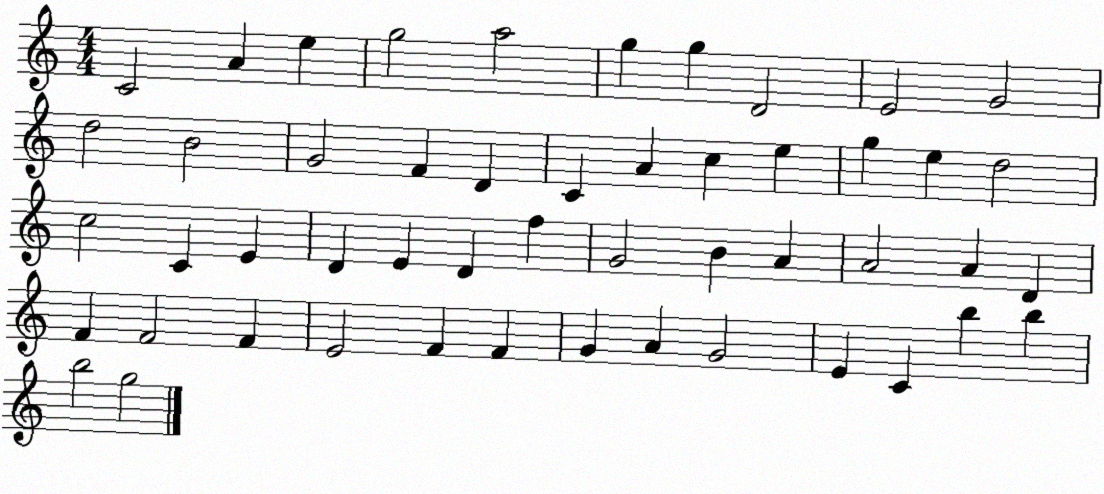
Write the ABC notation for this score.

X:1
T:
M:4/4
L:1/8
K:C
C4 A2 e2 | g4 a4 | g2 g2 D4 | E4 G4 |
d4 B4 | G4 F2 D2 | C2 A2 c2 e2 | g2 e2 d4 |
c4 C2 E2 | D2 E2 D2 f2 | G4 B2 A2 | A4 A2 D2 |
F2 F4 F2 | E4 F2 F2 | G2 A2 G4 | E2 C2 b2 b2 |
b4 g4 |]